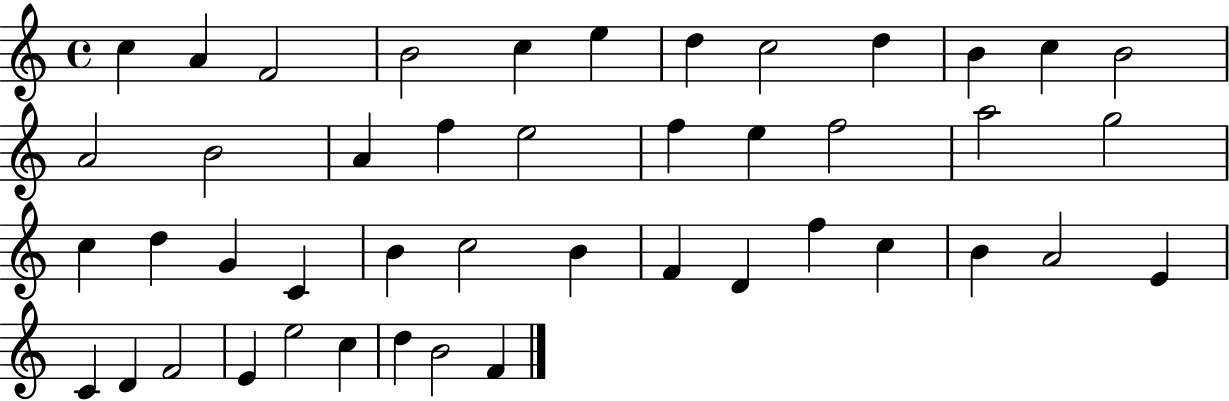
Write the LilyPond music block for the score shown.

{
  \clef treble
  \time 4/4
  \defaultTimeSignature
  \key c \major
  c''4 a'4 f'2 | b'2 c''4 e''4 | d''4 c''2 d''4 | b'4 c''4 b'2 | \break a'2 b'2 | a'4 f''4 e''2 | f''4 e''4 f''2 | a''2 g''2 | \break c''4 d''4 g'4 c'4 | b'4 c''2 b'4 | f'4 d'4 f''4 c''4 | b'4 a'2 e'4 | \break c'4 d'4 f'2 | e'4 e''2 c''4 | d''4 b'2 f'4 | \bar "|."
}